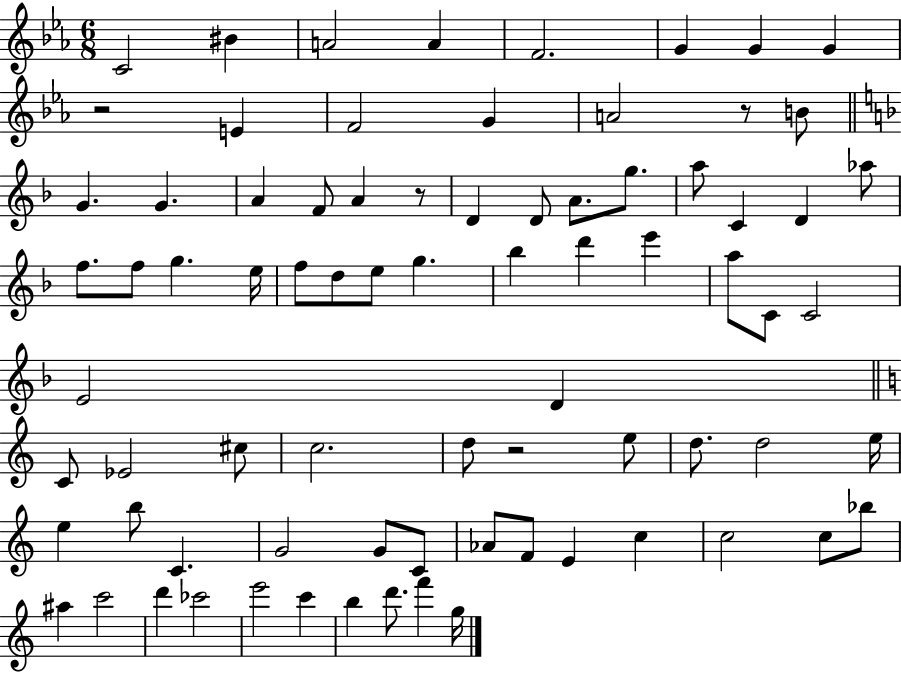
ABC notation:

X:1
T:
M:6/8
L:1/8
K:Eb
C4 ^B2 | =A4 =A2 | F6 | G2 G2 G2 |
z4 =E2 | F4 G2 | =A4 z =B ||
K:F
G3 G3 | A2 F A2 z | D2 D A3/2 g3/2 | a C2 D2 _a |
f3/2 f g3 e/2 | f d e g3 | b2 d'2 e'2 | a C C4 |
E4 D2 ||
K:C
C _E4 ^c | c6 | d z4 e | d3/2 d4 e/2 |
e2 b C3 | G4 G C | _A F E2 c2 | c4 c _b |
^a2 c'4 | d'2 _c'4 | e'4 c'2 | b2 d'3/2 f'2 g/2 |]